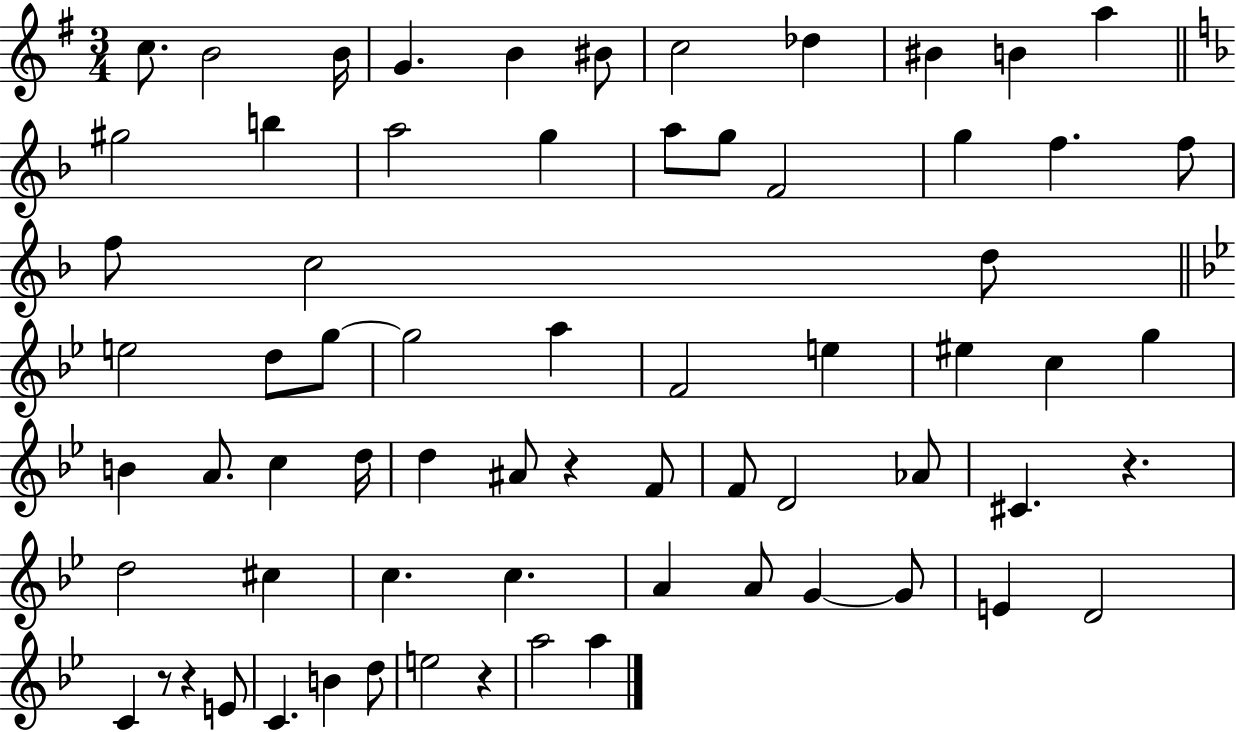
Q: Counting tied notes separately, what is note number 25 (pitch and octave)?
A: E5